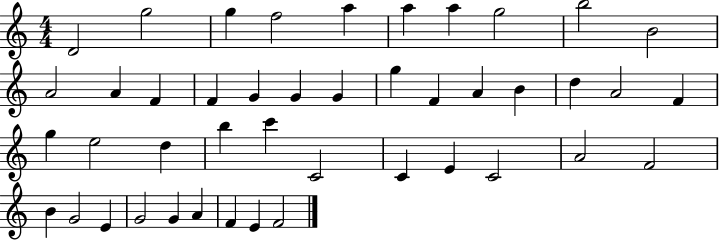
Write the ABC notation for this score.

X:1
T:
M:4/4
L:1/8
K:C
D4 g4 | g2 f4 a2 | a2 a2 g4 | b4 B4 |
A4 A2 F2 | F2 G2 G2 G2 | g2 F2 A2 B2 | d2 A4 F2 |
g2 e4 d2 | b2 c'2 C4 | C2 E2 C4 | A4 F4 |
B2 G4 E2 | G4 G2 A2 | F2 E2 F4 |]